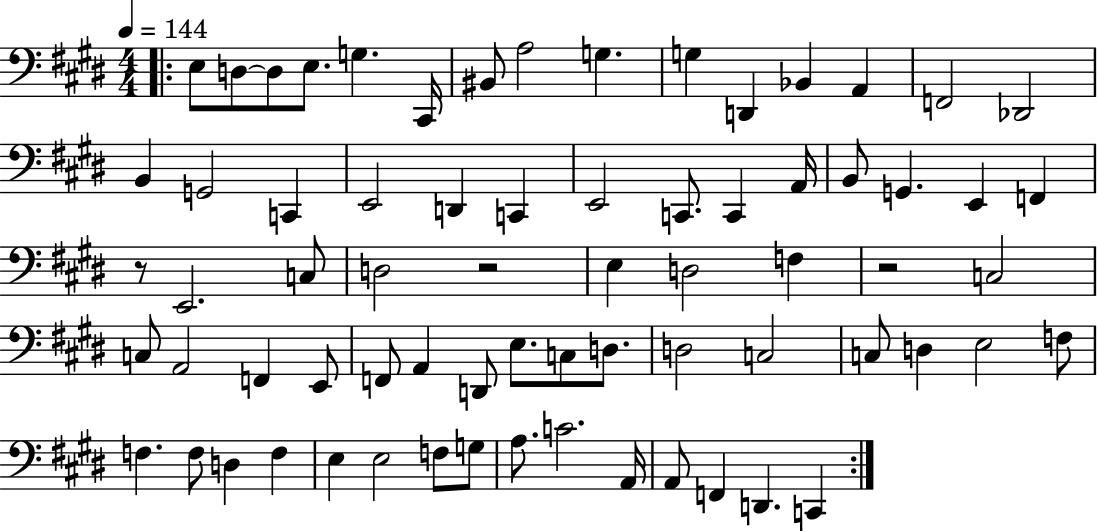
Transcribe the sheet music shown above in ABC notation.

X:1
T:
M:4/4
L:1/8
Q:1/4=144
K:E clef=bass
|: E, =D,- =D, E,3/2 =G,3 C,,/2 | ^B,, A,4 =G,3 | =G,2 =D,,2 _B,,2 A,,2 | =F,,4 _D,,4 |
B,,2 =G,,4 =C,,2 | E,,4 =D,,2 =C,,2 | E,,4 =C,,3/2 =C,,2 A,,/2 | B,, =G,,3 E,,2 =F,,2 |
z E,,6 =C, | =D,4 z4 | E,2 =D,4 =F,2 | z4 =C,4 |
=C, A,,4 =F,,2 E,, | =F,, A,,2 =D,, E,3/2 =C, =D,3/2 | =D,4 =C,4 | =C, =D,2 E,4 =F, |
=F,3 =F, =D,2 =F,2 | E,2 E,4 =F, =G, | A,3/2 =C6 A,,/2 | A,, =F,,2 =D,,3 =C,,2 :|